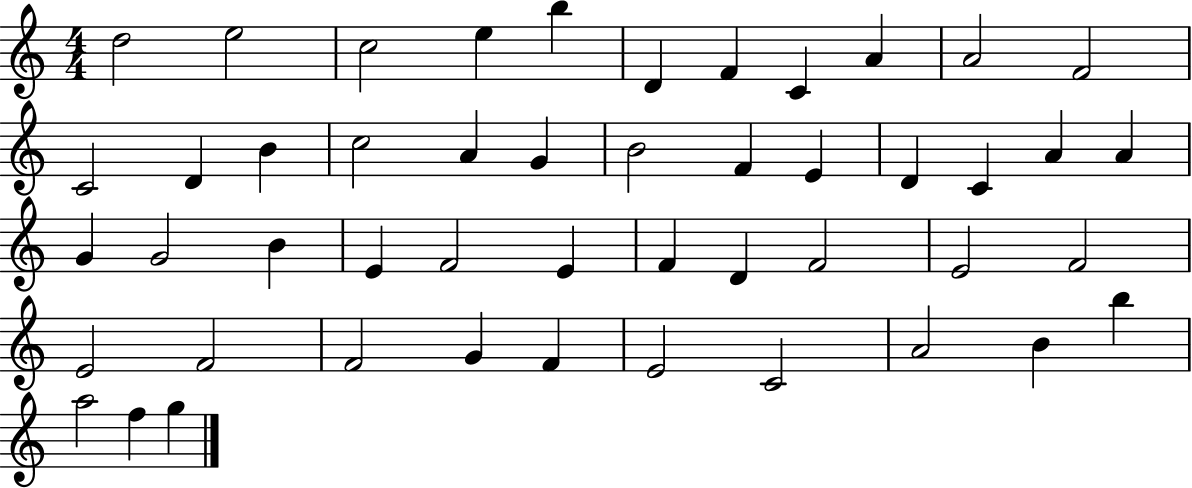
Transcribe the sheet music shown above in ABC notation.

X:1
T:
M:4/4
L:1/8
K:C
d4 e4 | c4 e2 b2 | D2 F2 C2 A2 | A4 F4 |
C4 D2 B2 | c4 A2 G2 | B4 F2 E2 | D2 C2 A2 A2 |
G2 G4 B2 | E2 F4 E2 | F2 D2 F4 | E4 F4 |
E4 F4 | F4 G2 F2 | E4 C4 | A4 B2 b2 |
a4 f2 g2 |]